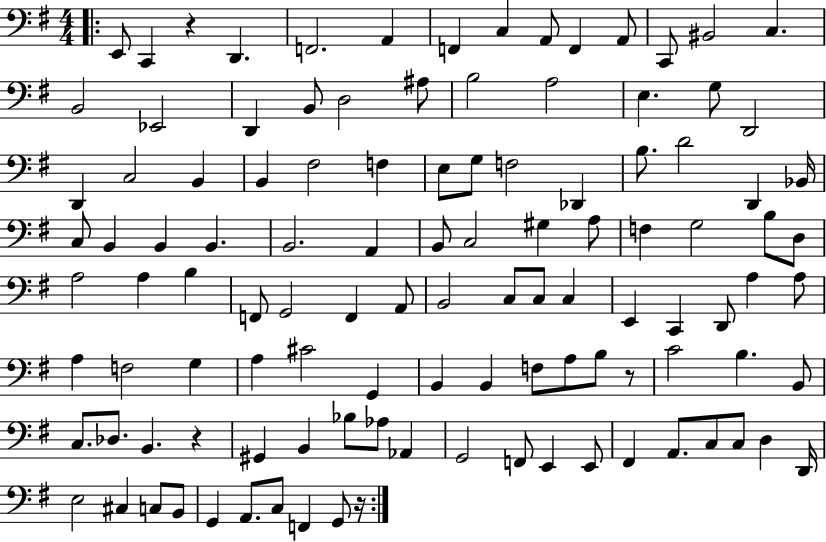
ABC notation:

X:1
T:
M:4/4
L:1/8
K:G clef=bass
|: E,, C,,2 z2 D,,3 | =F,,6 A,,2 | =F,,2 C,2 A,, =F,,2 A,, | C,, ^B,,4 C,3 |
B,,4 _E,,4 | D,,2 B,, D,4 ^A, | B,4 A,4 | E,3 G, D,,4 |
D,,2 C,4 B,,2 | B,,2 F,4 =F,2 | E, G, =F,4 _D,,2 | B,3/2 D4 D,,2 _B,,/2 |
C, B,,2 B,,2 B,,3 | B,,6 A,,2 | B,, C,4 ^G,2 A, | =F,2 G,4 B, D, |
A,4 A,2 B,2 | =F,, G,,4 =F,,2 A,, | B,,4 C, C, C,2 | E,,2 C,,2 D,, A,2 A, |
A,2 =F,4 G,2 | A,2 ^C4 G,,2 | B,,2 B,,2 =F, A, B, z | C4 B,3 B,, |
C,3/2 _D,3/2 B,,3 z2 | ^G,,2 B,,2 _B, _A, _A,,2 | G,,4 =F,, E,,2 E,, | F,,2 A,,3/2 C, C, D,2 D,,/2 |
E,4 ^C,2 =C, B,, | G,,2 A,,3/2 C, =F,,2 G,, z/2 :|